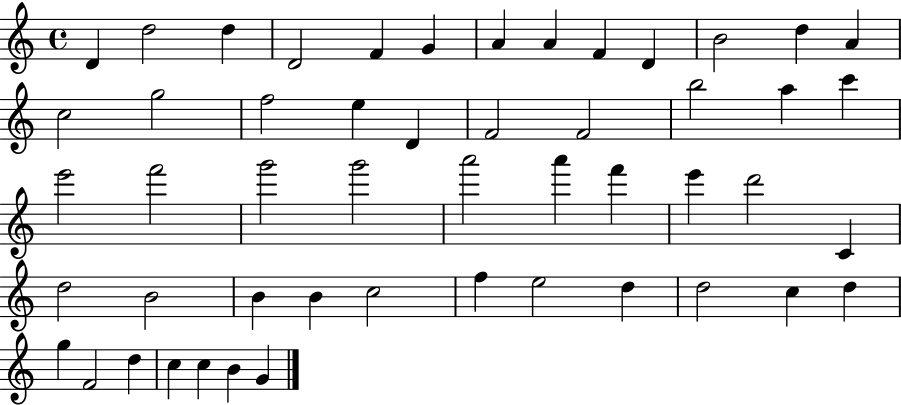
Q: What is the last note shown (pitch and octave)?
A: G4